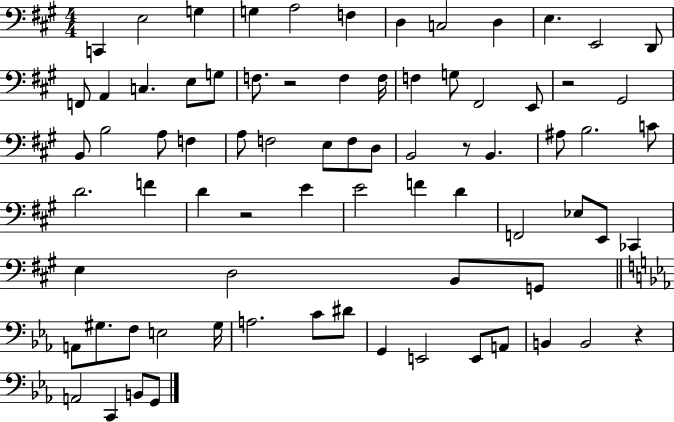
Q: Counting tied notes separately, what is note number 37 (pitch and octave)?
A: A#3